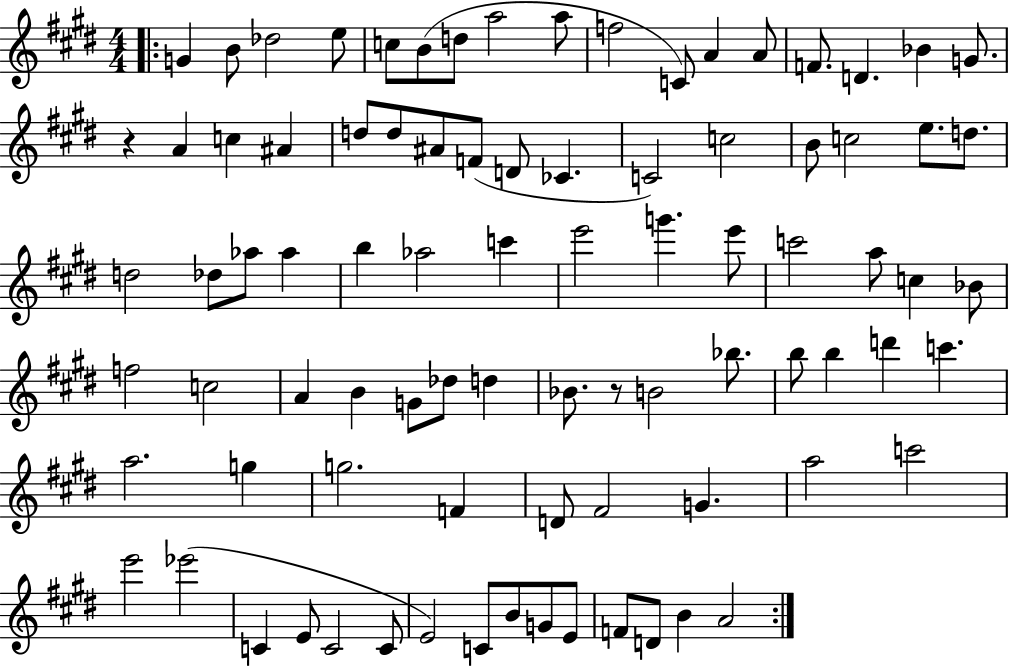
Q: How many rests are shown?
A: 2